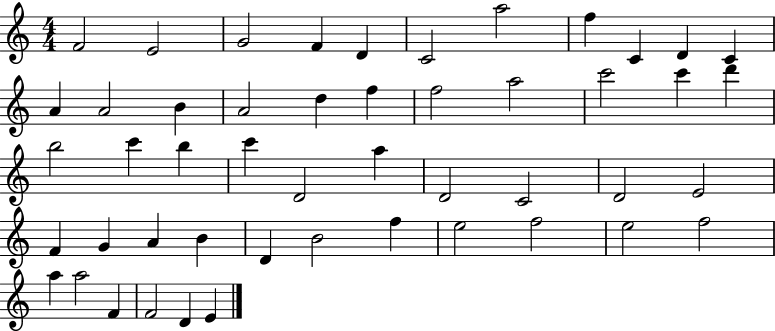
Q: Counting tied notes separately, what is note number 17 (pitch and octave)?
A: F5